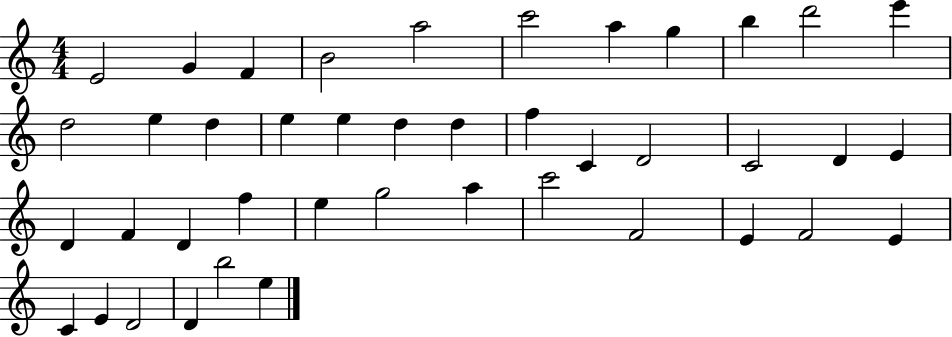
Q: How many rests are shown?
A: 0